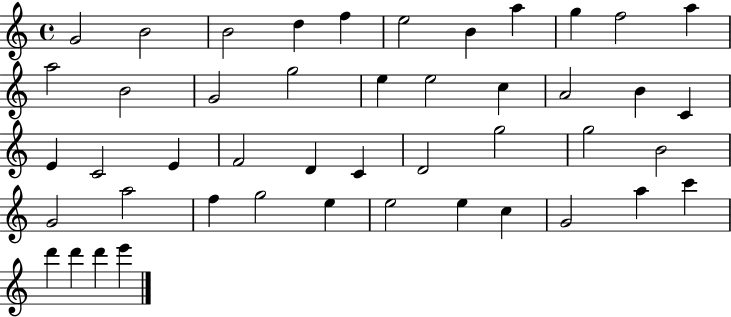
G4/h B4/h B4/h D5/q F5/q E5/h B4/q A5/q G5/q F5/h A5/q A5/h B4/h G4/h G5/h E5/q E5/h C5/q A4/h B4/q C4/q E4/q C4/h E4/q F4/h D4/q C4/q D4/h G5/h G5/h B4/h G4/h A5/h F5/q G5/h E5/q E5/h E5/q C5/q G4/h A5/q C6/q D6/q D6/q D6/q E6/q